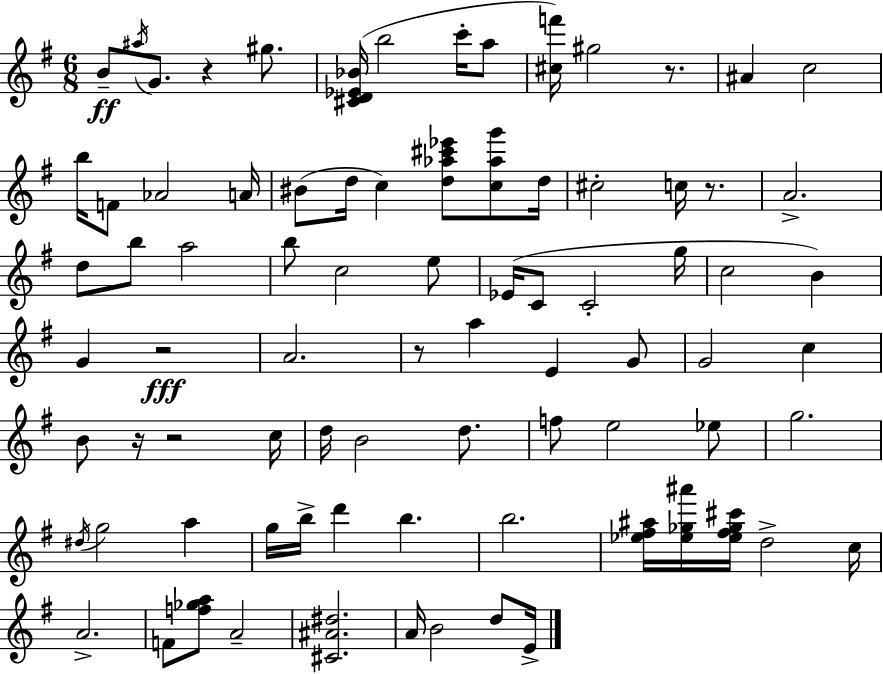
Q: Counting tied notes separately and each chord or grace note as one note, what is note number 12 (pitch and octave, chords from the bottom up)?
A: C5